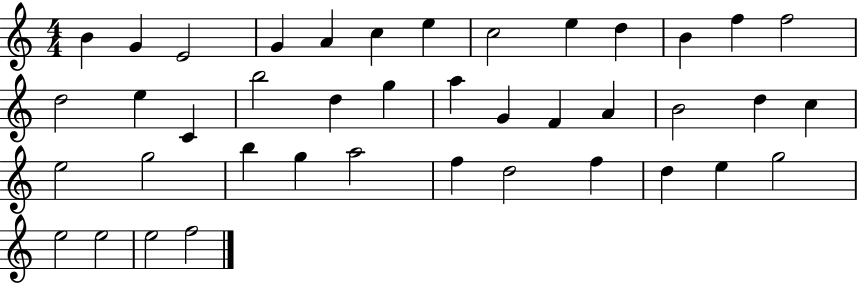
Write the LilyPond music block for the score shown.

{
  \clef treble
  \numericTimeSignature
  \time 4/4
  \key c \major
  b'4 g'4 e'2 | g'4 a'4 c''4 e''4 | c''2 e''4 d''4 | b'4 f''4 f''2 | \break d''2 e''4 c'4 | b''2 d''4 g''4 | a''4 g'4 f'4 a'4 | b'2 d''4 c''4 | \break e''2 g''2 | b''4 g''4 a''2 | f''4 d''2 f''4 | d''4 e''4 g''2 | \break e''2 e''2 | e''2 f''2 | \bar "|."
}